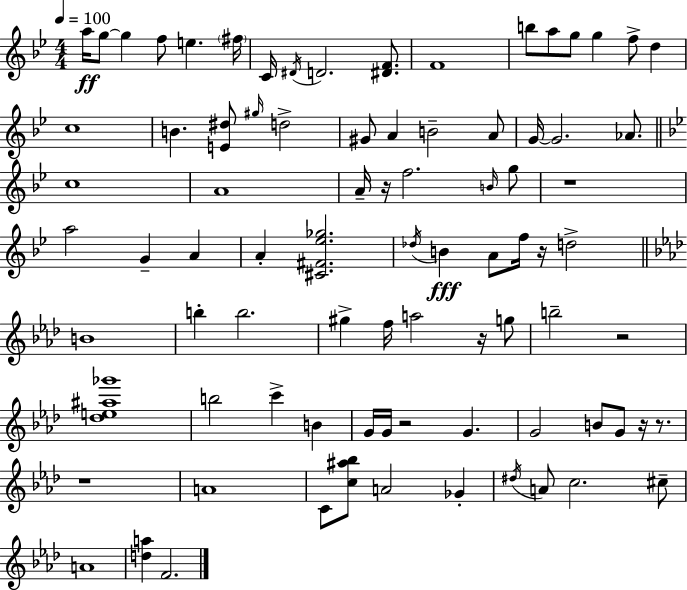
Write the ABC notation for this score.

X:1
T:
M:4/4
L:1/8
Q:1/4=100
K:Gm
!ff!a/2 g- g2 f =e3 ^f/2 | C/2 {/^D/2} =D6 [^DF]3/2 | F8 | =b a g g2 !accent!f d2 |
c8 | =B3 [=E^d] {^g/2} !accent!=d4 | ^G A2 !tenuto!=B4 A | G/2- G6 _A3/2 ||
K:Gm
c8 | A8 | !tenuto!A/2 z/2 f6 {=B/2} g | z8 |
a4 !tenuto!G2 A2 | .A2 [^C^Fe_g]6 | {/_d/2} !fff!=B2 A f/2 z/2 !accent!=d4 ||
K:Ab
=B8 | .=b2 =b6 | !accent!^g2 f/2 =a4 z/2 =g | !tenuto!=b4 z4 |
[d=e^a_g']8 | =b4 !accent!c'2 =B2 | G/2 G/2 z4 G3 | G4 =B G z/2 z3/2 |
z8 | =A8 | C [c^ab] =A4 ._G2 | {/^d/2} =A c6 !tenuto!^c |
=A8 | [=d=a]2 F6 |]